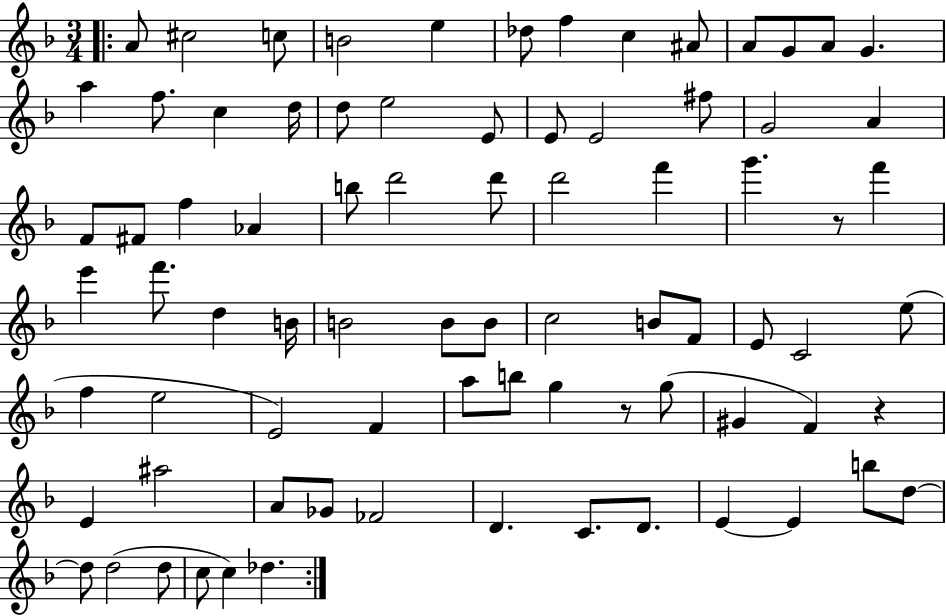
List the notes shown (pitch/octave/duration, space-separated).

A4/e C#5/h C5/e B4/h E5/q Db5/e F5/q C5/q A#4/e A4/e G4/e A4/e G4/q. A5/q F5/e. C5/q D5/s D5/e E5/h E4/e E4/e E4/h F#5/e G4/h A4/q F4/e F#4/e F5/q Ab4/q B5/e D6/h D6/e D6/h F6/q G6/q. R/e F6/q E6/q F6/e. D5/q B4/s B4/h B4/e B4/e C5/h B4/e F4/e E4/e C4/h E5/e F5/q E5/h E4/h F4/q A5/e B5/e G5/q R/e G5/e G#4/q F4/q R/q E4/q A#5/h A4/e Gb4/e Fb4/h D4/q. C4/e. D4/e. E4/q E4/q B5/e D5/e D5/e D5/h D5/e C5/e C5/q Db5/q.